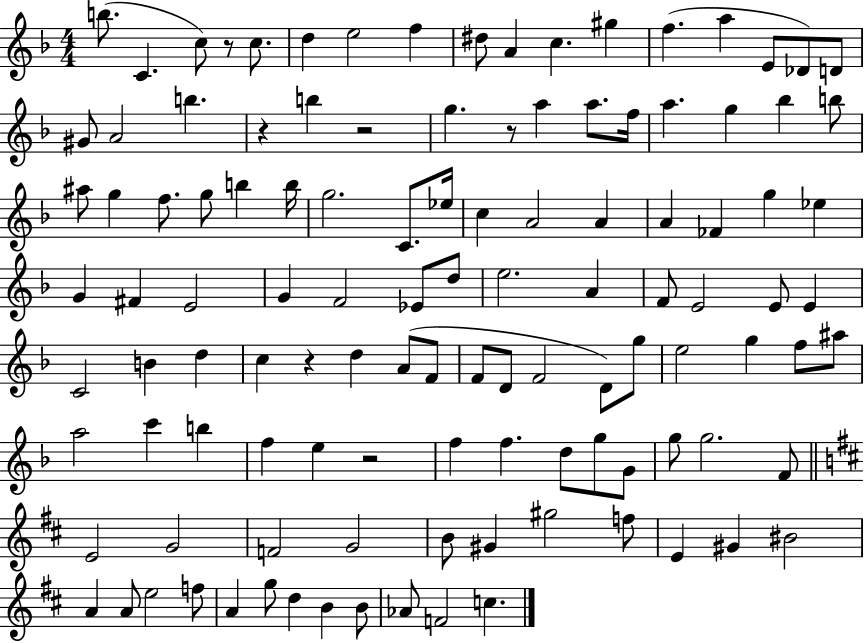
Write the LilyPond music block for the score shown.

{
  \clef treble
  \numericTimeSignature
  \time 4/4
  \key f \major
  b''8.( c'4. c''8) r8 c''8. | d''4 e''2 f''4 | dis''8 a'4 c''4. gis''4 | f''4.( a''4 e'8 des'8) d'8 | \break gis'8 a'2 b''4. | r4 b''4 r2 | g''4. r8 a''4 a''8. f''16 | a''4. g''4 bes''4 b''8 | \break ais''8 g''4 f''8. g''8 b''4 b''16 | g''2. c'8. ees''16 | c''4 a'2 a'4 | a'4 fes'4 g''4 ees''4 | \break g'4 fis'4 e'2 | g'4 f'2 ees'8 d''8 | e''2. a'4 | f'8 e'2 e'8 e'4 | \break c'2 b'4 d''4 | c''4 r4 d''4 a'8( f'8 | f'8 d'8 f'2 d'8) g''8 | e''2 g''4 f''8 ais''8 | \break a''2 c'''4 b''4 | f''4 e''4 r2 | f''4 f''4. d''8 g''8 g'8 | g''8 g''2. f'8 | \break \bar "||" \break \key d \major e'2 g'2 | f'2 g'2 | b'8 gis'4 gis''2 f''8 | e'4 gis'4 bis'2 | \break a'4 a'8 e''2 f''8 | a'4 g''8 d''4 b'4 b'8 | aes'8 f'2 c''4. | \bar "|."
}